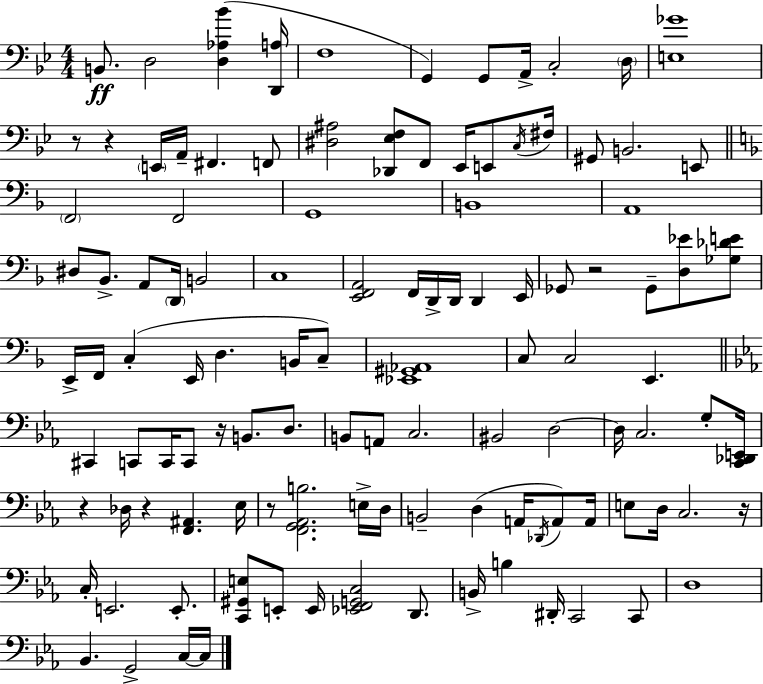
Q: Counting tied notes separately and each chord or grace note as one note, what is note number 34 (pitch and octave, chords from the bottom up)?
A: D2